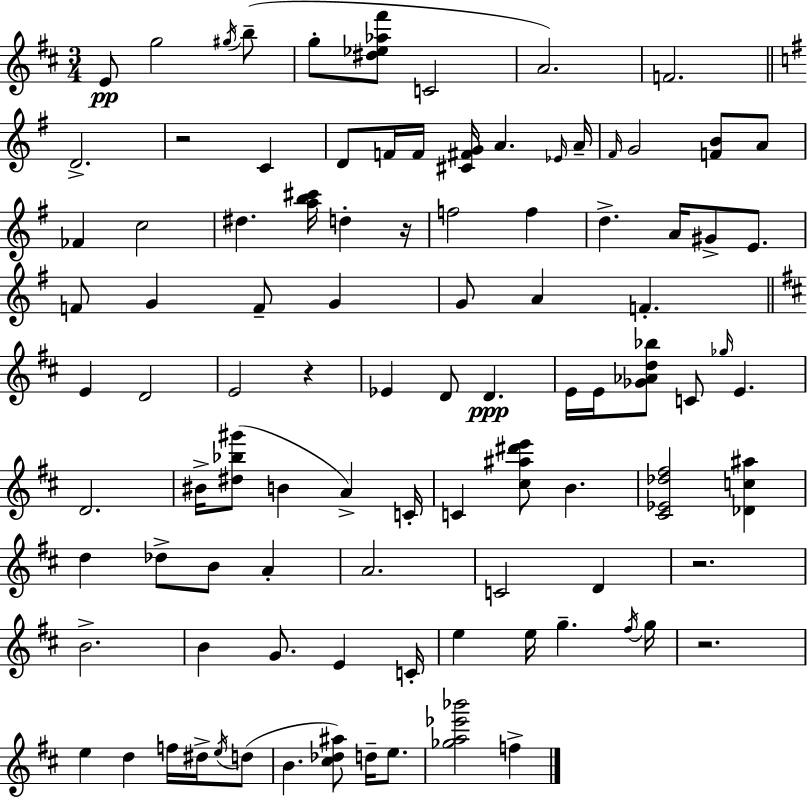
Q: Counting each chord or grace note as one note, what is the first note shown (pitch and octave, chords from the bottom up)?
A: E4